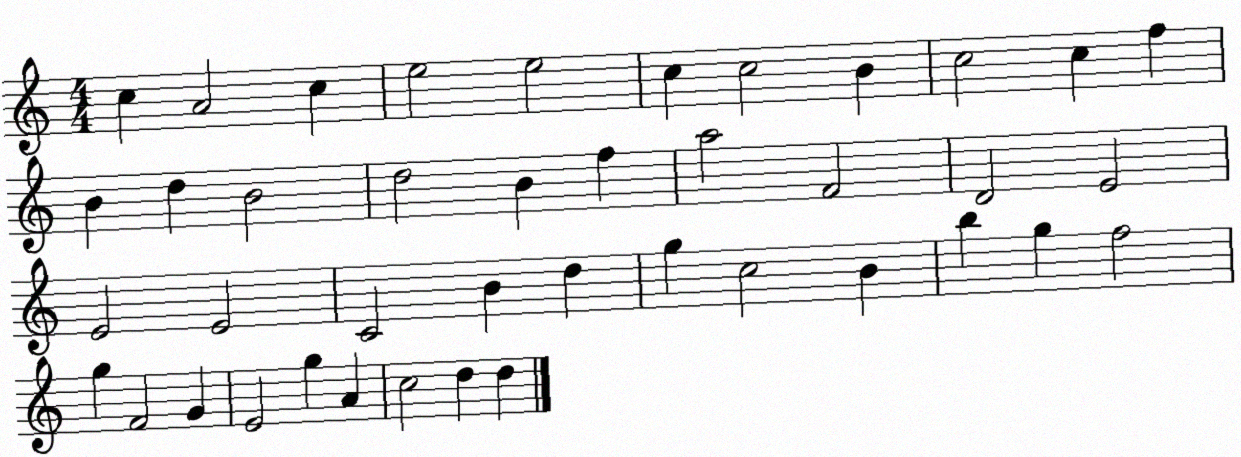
X:1
T:
M:4/4
L:1/8
K:C
c2 A4 c2 | e4 e4 | c2 c4 B2 | c4 c2 f2 |
B2 d2 B4 | d4 B2 f2 | a4 F4 | D4 E4 |
E4 E4 | C4 B2 d2 | g2 c4 B2 | b2 g2 f4 |
g2 F4 G2 | E4 g2 A2 | c4 d2 d2 |]